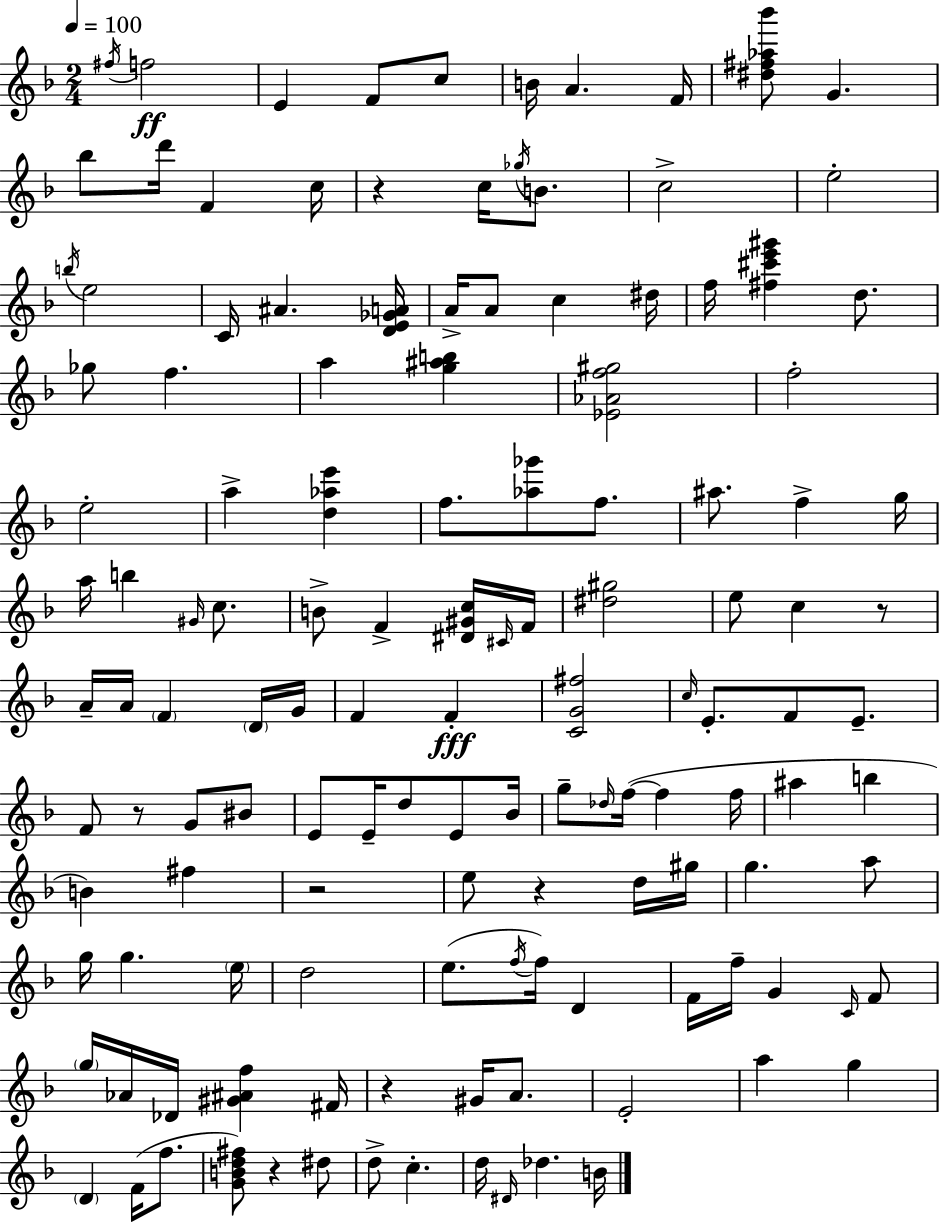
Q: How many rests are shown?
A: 7